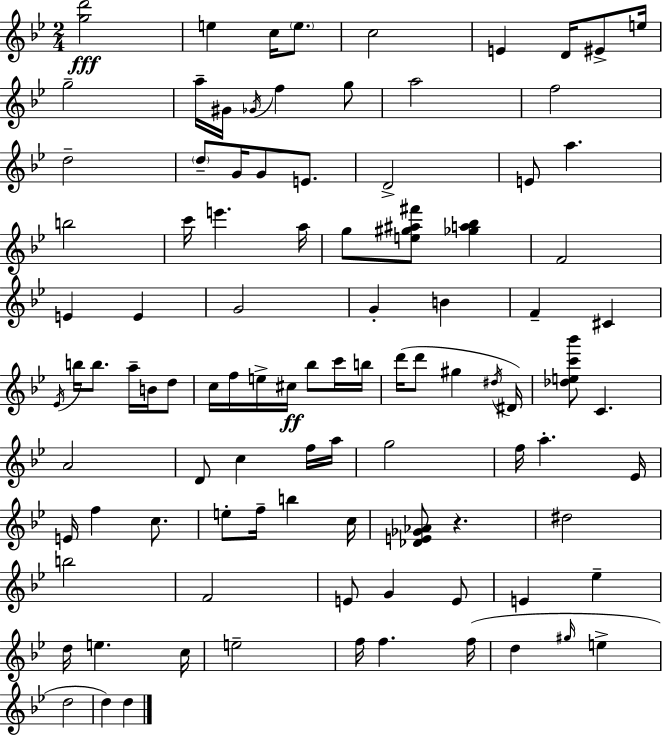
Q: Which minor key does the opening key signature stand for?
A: G minor